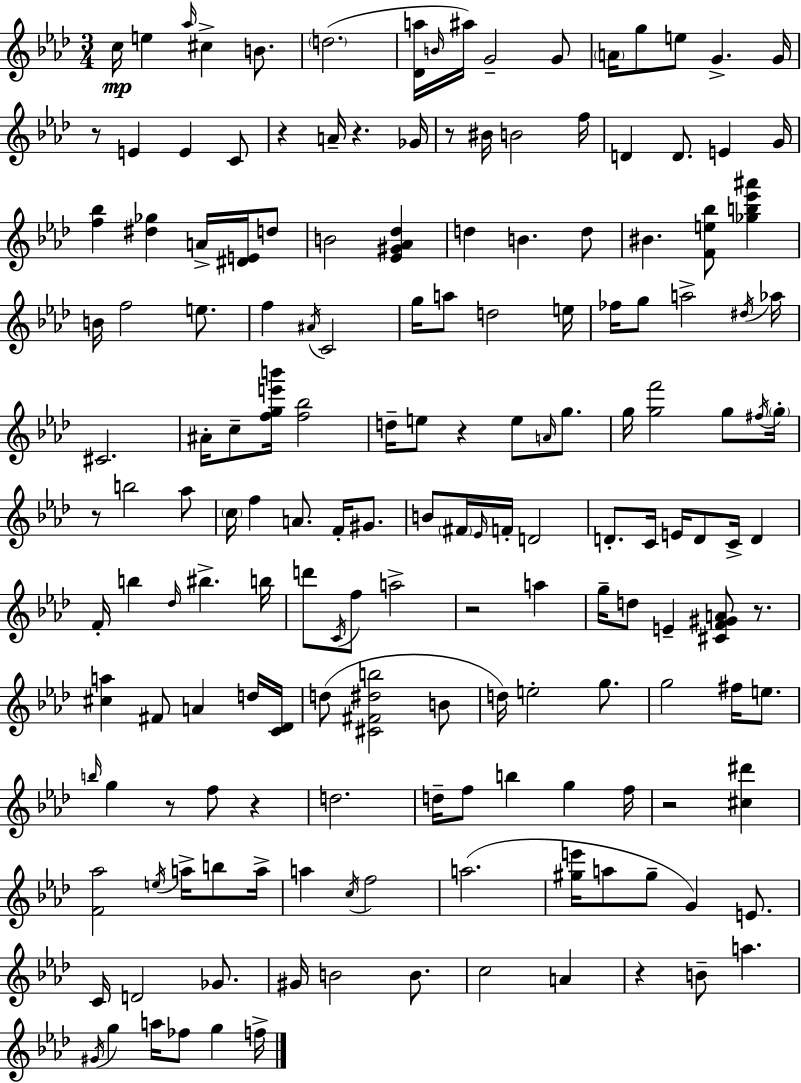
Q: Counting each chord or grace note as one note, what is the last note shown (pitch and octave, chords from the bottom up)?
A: F5